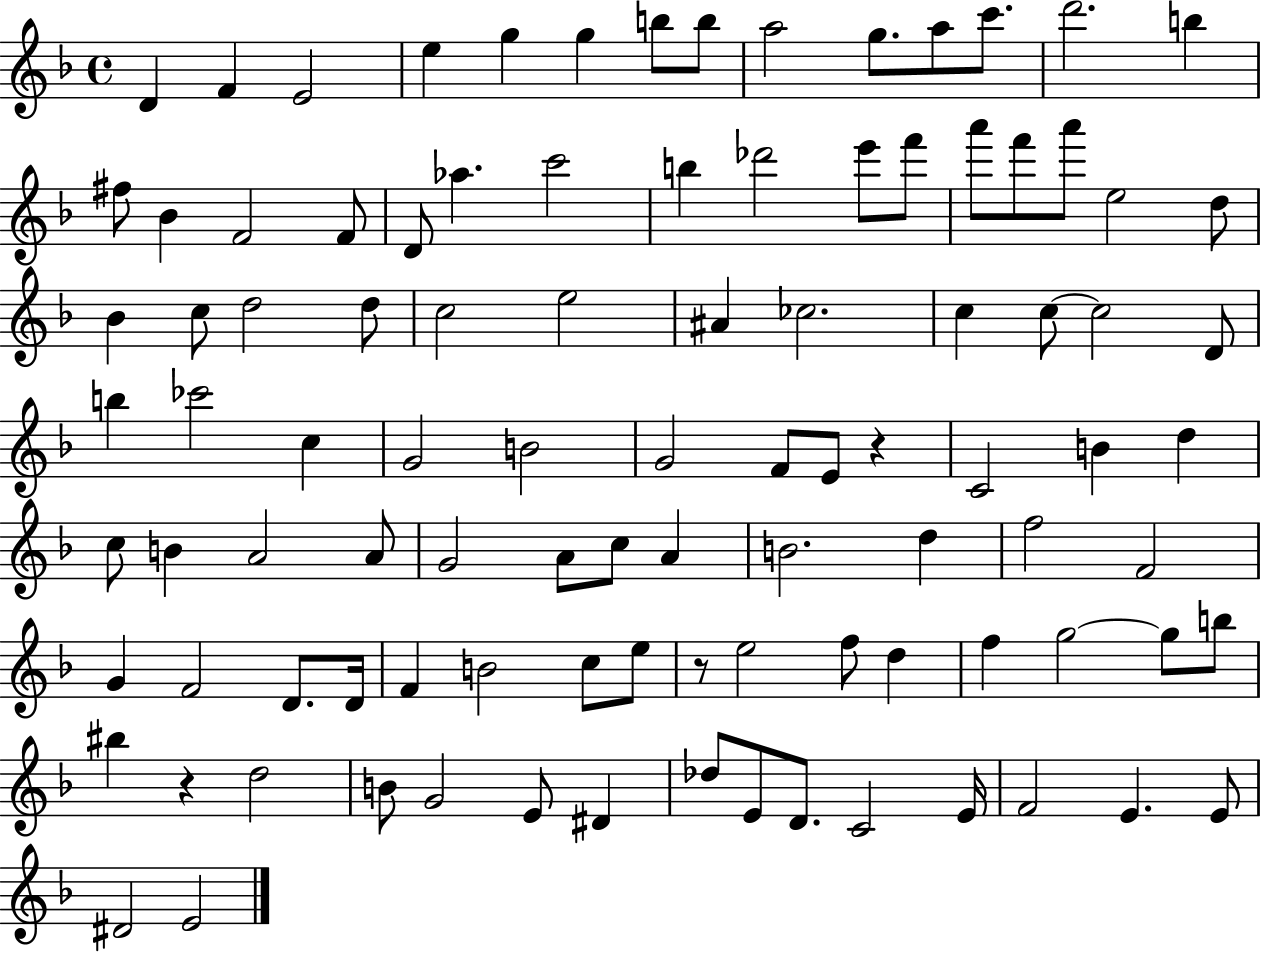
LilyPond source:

{
  \clef treble
  \time 4/4
  \defaultTimeSignature
  \key f \major
  d'4 f'4 e'2 | e''4 g''4 g''4 b''8 b''8 | a''2 g''8. a''8 c'''8. | d'''2. b''4 | \break fis''8 bes'4 f'2 f'8 | d'8 aes''4. c'''2 | b''4 des'''2 e'''8 f'''8 | a'''8 f'''8 a'''8 e''2 d''8 | \break bes'4 c''8 d''2 d''8 | c''2 e''2 | ais'4 ces''2. | c''4 c''8~ c''2 d'8 | \break b''4 ces'''2 c''4 | g'2 b'2 | g'2 f'8 e'8 r4 | c'2 b'4 d''4 | \break c''8 b'4 a'2 a'8 | g'2 a'8 c''8 a'4 | b'2. d''4 | f''2 f'2 | \break g'4 f'2 d'8. d'16 | f'4 b'2 c''8 e''8 | r8 e''2 f''8 d''4 | f''4 g''2~ g''8 b''8 | \break bis''4 r4 d''2 | b'8 g'2 e'8 dis'4 | des''8 e'8 d'8. c'2 e'16 | f'2 e'4. e'8 | \break dis'2 e'2 | \bar "|."
}